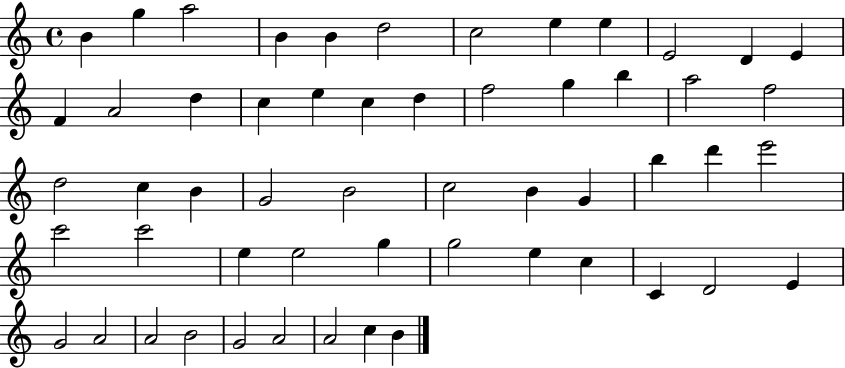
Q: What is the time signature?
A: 4/4